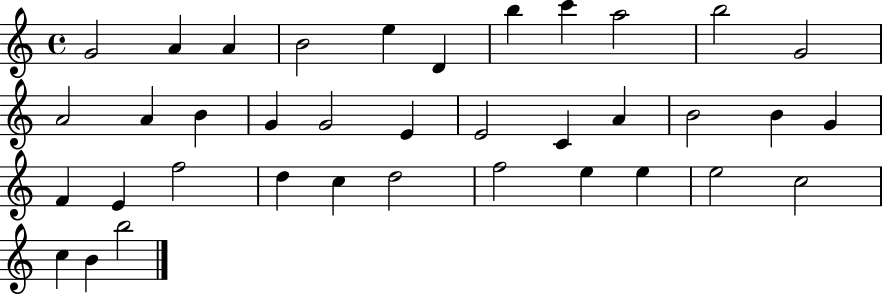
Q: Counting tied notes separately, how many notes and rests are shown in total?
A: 37